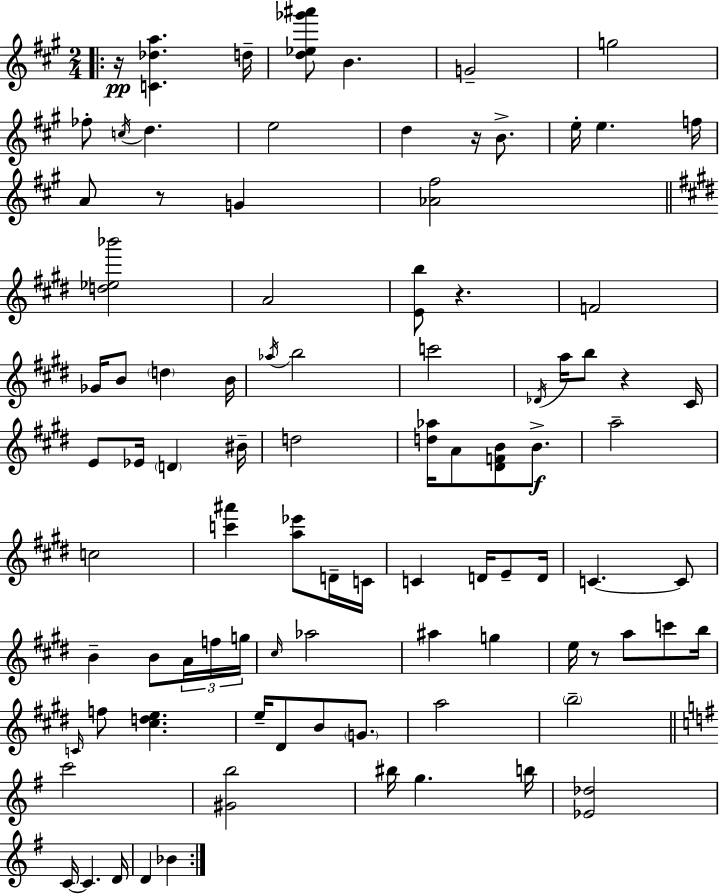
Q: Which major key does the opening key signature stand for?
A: A major